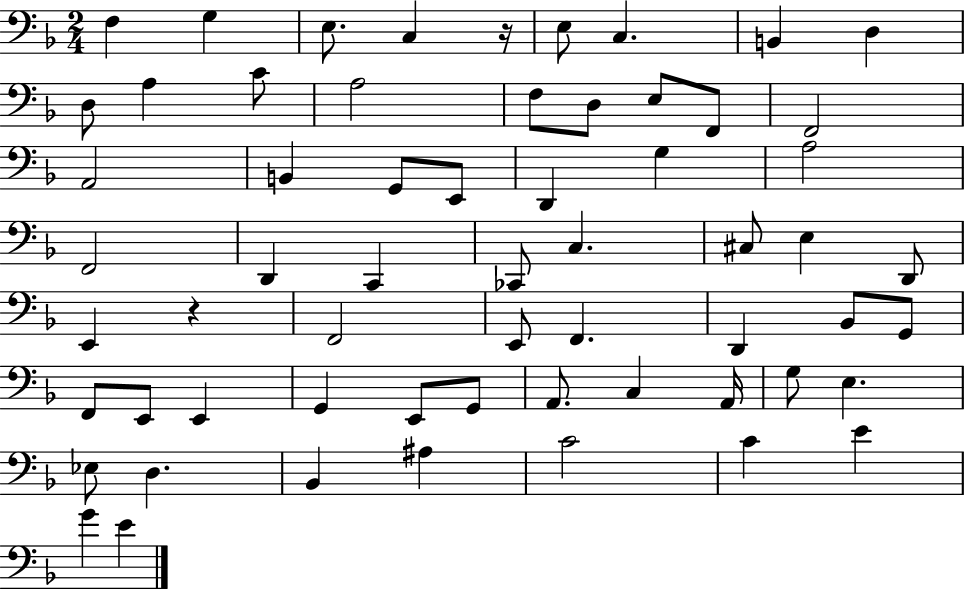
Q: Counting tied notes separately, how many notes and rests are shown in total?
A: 61